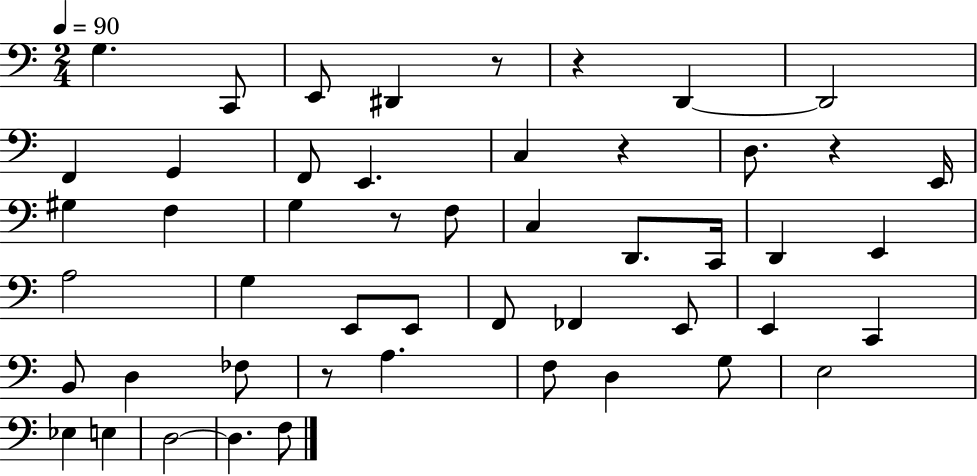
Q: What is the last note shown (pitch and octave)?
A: F3